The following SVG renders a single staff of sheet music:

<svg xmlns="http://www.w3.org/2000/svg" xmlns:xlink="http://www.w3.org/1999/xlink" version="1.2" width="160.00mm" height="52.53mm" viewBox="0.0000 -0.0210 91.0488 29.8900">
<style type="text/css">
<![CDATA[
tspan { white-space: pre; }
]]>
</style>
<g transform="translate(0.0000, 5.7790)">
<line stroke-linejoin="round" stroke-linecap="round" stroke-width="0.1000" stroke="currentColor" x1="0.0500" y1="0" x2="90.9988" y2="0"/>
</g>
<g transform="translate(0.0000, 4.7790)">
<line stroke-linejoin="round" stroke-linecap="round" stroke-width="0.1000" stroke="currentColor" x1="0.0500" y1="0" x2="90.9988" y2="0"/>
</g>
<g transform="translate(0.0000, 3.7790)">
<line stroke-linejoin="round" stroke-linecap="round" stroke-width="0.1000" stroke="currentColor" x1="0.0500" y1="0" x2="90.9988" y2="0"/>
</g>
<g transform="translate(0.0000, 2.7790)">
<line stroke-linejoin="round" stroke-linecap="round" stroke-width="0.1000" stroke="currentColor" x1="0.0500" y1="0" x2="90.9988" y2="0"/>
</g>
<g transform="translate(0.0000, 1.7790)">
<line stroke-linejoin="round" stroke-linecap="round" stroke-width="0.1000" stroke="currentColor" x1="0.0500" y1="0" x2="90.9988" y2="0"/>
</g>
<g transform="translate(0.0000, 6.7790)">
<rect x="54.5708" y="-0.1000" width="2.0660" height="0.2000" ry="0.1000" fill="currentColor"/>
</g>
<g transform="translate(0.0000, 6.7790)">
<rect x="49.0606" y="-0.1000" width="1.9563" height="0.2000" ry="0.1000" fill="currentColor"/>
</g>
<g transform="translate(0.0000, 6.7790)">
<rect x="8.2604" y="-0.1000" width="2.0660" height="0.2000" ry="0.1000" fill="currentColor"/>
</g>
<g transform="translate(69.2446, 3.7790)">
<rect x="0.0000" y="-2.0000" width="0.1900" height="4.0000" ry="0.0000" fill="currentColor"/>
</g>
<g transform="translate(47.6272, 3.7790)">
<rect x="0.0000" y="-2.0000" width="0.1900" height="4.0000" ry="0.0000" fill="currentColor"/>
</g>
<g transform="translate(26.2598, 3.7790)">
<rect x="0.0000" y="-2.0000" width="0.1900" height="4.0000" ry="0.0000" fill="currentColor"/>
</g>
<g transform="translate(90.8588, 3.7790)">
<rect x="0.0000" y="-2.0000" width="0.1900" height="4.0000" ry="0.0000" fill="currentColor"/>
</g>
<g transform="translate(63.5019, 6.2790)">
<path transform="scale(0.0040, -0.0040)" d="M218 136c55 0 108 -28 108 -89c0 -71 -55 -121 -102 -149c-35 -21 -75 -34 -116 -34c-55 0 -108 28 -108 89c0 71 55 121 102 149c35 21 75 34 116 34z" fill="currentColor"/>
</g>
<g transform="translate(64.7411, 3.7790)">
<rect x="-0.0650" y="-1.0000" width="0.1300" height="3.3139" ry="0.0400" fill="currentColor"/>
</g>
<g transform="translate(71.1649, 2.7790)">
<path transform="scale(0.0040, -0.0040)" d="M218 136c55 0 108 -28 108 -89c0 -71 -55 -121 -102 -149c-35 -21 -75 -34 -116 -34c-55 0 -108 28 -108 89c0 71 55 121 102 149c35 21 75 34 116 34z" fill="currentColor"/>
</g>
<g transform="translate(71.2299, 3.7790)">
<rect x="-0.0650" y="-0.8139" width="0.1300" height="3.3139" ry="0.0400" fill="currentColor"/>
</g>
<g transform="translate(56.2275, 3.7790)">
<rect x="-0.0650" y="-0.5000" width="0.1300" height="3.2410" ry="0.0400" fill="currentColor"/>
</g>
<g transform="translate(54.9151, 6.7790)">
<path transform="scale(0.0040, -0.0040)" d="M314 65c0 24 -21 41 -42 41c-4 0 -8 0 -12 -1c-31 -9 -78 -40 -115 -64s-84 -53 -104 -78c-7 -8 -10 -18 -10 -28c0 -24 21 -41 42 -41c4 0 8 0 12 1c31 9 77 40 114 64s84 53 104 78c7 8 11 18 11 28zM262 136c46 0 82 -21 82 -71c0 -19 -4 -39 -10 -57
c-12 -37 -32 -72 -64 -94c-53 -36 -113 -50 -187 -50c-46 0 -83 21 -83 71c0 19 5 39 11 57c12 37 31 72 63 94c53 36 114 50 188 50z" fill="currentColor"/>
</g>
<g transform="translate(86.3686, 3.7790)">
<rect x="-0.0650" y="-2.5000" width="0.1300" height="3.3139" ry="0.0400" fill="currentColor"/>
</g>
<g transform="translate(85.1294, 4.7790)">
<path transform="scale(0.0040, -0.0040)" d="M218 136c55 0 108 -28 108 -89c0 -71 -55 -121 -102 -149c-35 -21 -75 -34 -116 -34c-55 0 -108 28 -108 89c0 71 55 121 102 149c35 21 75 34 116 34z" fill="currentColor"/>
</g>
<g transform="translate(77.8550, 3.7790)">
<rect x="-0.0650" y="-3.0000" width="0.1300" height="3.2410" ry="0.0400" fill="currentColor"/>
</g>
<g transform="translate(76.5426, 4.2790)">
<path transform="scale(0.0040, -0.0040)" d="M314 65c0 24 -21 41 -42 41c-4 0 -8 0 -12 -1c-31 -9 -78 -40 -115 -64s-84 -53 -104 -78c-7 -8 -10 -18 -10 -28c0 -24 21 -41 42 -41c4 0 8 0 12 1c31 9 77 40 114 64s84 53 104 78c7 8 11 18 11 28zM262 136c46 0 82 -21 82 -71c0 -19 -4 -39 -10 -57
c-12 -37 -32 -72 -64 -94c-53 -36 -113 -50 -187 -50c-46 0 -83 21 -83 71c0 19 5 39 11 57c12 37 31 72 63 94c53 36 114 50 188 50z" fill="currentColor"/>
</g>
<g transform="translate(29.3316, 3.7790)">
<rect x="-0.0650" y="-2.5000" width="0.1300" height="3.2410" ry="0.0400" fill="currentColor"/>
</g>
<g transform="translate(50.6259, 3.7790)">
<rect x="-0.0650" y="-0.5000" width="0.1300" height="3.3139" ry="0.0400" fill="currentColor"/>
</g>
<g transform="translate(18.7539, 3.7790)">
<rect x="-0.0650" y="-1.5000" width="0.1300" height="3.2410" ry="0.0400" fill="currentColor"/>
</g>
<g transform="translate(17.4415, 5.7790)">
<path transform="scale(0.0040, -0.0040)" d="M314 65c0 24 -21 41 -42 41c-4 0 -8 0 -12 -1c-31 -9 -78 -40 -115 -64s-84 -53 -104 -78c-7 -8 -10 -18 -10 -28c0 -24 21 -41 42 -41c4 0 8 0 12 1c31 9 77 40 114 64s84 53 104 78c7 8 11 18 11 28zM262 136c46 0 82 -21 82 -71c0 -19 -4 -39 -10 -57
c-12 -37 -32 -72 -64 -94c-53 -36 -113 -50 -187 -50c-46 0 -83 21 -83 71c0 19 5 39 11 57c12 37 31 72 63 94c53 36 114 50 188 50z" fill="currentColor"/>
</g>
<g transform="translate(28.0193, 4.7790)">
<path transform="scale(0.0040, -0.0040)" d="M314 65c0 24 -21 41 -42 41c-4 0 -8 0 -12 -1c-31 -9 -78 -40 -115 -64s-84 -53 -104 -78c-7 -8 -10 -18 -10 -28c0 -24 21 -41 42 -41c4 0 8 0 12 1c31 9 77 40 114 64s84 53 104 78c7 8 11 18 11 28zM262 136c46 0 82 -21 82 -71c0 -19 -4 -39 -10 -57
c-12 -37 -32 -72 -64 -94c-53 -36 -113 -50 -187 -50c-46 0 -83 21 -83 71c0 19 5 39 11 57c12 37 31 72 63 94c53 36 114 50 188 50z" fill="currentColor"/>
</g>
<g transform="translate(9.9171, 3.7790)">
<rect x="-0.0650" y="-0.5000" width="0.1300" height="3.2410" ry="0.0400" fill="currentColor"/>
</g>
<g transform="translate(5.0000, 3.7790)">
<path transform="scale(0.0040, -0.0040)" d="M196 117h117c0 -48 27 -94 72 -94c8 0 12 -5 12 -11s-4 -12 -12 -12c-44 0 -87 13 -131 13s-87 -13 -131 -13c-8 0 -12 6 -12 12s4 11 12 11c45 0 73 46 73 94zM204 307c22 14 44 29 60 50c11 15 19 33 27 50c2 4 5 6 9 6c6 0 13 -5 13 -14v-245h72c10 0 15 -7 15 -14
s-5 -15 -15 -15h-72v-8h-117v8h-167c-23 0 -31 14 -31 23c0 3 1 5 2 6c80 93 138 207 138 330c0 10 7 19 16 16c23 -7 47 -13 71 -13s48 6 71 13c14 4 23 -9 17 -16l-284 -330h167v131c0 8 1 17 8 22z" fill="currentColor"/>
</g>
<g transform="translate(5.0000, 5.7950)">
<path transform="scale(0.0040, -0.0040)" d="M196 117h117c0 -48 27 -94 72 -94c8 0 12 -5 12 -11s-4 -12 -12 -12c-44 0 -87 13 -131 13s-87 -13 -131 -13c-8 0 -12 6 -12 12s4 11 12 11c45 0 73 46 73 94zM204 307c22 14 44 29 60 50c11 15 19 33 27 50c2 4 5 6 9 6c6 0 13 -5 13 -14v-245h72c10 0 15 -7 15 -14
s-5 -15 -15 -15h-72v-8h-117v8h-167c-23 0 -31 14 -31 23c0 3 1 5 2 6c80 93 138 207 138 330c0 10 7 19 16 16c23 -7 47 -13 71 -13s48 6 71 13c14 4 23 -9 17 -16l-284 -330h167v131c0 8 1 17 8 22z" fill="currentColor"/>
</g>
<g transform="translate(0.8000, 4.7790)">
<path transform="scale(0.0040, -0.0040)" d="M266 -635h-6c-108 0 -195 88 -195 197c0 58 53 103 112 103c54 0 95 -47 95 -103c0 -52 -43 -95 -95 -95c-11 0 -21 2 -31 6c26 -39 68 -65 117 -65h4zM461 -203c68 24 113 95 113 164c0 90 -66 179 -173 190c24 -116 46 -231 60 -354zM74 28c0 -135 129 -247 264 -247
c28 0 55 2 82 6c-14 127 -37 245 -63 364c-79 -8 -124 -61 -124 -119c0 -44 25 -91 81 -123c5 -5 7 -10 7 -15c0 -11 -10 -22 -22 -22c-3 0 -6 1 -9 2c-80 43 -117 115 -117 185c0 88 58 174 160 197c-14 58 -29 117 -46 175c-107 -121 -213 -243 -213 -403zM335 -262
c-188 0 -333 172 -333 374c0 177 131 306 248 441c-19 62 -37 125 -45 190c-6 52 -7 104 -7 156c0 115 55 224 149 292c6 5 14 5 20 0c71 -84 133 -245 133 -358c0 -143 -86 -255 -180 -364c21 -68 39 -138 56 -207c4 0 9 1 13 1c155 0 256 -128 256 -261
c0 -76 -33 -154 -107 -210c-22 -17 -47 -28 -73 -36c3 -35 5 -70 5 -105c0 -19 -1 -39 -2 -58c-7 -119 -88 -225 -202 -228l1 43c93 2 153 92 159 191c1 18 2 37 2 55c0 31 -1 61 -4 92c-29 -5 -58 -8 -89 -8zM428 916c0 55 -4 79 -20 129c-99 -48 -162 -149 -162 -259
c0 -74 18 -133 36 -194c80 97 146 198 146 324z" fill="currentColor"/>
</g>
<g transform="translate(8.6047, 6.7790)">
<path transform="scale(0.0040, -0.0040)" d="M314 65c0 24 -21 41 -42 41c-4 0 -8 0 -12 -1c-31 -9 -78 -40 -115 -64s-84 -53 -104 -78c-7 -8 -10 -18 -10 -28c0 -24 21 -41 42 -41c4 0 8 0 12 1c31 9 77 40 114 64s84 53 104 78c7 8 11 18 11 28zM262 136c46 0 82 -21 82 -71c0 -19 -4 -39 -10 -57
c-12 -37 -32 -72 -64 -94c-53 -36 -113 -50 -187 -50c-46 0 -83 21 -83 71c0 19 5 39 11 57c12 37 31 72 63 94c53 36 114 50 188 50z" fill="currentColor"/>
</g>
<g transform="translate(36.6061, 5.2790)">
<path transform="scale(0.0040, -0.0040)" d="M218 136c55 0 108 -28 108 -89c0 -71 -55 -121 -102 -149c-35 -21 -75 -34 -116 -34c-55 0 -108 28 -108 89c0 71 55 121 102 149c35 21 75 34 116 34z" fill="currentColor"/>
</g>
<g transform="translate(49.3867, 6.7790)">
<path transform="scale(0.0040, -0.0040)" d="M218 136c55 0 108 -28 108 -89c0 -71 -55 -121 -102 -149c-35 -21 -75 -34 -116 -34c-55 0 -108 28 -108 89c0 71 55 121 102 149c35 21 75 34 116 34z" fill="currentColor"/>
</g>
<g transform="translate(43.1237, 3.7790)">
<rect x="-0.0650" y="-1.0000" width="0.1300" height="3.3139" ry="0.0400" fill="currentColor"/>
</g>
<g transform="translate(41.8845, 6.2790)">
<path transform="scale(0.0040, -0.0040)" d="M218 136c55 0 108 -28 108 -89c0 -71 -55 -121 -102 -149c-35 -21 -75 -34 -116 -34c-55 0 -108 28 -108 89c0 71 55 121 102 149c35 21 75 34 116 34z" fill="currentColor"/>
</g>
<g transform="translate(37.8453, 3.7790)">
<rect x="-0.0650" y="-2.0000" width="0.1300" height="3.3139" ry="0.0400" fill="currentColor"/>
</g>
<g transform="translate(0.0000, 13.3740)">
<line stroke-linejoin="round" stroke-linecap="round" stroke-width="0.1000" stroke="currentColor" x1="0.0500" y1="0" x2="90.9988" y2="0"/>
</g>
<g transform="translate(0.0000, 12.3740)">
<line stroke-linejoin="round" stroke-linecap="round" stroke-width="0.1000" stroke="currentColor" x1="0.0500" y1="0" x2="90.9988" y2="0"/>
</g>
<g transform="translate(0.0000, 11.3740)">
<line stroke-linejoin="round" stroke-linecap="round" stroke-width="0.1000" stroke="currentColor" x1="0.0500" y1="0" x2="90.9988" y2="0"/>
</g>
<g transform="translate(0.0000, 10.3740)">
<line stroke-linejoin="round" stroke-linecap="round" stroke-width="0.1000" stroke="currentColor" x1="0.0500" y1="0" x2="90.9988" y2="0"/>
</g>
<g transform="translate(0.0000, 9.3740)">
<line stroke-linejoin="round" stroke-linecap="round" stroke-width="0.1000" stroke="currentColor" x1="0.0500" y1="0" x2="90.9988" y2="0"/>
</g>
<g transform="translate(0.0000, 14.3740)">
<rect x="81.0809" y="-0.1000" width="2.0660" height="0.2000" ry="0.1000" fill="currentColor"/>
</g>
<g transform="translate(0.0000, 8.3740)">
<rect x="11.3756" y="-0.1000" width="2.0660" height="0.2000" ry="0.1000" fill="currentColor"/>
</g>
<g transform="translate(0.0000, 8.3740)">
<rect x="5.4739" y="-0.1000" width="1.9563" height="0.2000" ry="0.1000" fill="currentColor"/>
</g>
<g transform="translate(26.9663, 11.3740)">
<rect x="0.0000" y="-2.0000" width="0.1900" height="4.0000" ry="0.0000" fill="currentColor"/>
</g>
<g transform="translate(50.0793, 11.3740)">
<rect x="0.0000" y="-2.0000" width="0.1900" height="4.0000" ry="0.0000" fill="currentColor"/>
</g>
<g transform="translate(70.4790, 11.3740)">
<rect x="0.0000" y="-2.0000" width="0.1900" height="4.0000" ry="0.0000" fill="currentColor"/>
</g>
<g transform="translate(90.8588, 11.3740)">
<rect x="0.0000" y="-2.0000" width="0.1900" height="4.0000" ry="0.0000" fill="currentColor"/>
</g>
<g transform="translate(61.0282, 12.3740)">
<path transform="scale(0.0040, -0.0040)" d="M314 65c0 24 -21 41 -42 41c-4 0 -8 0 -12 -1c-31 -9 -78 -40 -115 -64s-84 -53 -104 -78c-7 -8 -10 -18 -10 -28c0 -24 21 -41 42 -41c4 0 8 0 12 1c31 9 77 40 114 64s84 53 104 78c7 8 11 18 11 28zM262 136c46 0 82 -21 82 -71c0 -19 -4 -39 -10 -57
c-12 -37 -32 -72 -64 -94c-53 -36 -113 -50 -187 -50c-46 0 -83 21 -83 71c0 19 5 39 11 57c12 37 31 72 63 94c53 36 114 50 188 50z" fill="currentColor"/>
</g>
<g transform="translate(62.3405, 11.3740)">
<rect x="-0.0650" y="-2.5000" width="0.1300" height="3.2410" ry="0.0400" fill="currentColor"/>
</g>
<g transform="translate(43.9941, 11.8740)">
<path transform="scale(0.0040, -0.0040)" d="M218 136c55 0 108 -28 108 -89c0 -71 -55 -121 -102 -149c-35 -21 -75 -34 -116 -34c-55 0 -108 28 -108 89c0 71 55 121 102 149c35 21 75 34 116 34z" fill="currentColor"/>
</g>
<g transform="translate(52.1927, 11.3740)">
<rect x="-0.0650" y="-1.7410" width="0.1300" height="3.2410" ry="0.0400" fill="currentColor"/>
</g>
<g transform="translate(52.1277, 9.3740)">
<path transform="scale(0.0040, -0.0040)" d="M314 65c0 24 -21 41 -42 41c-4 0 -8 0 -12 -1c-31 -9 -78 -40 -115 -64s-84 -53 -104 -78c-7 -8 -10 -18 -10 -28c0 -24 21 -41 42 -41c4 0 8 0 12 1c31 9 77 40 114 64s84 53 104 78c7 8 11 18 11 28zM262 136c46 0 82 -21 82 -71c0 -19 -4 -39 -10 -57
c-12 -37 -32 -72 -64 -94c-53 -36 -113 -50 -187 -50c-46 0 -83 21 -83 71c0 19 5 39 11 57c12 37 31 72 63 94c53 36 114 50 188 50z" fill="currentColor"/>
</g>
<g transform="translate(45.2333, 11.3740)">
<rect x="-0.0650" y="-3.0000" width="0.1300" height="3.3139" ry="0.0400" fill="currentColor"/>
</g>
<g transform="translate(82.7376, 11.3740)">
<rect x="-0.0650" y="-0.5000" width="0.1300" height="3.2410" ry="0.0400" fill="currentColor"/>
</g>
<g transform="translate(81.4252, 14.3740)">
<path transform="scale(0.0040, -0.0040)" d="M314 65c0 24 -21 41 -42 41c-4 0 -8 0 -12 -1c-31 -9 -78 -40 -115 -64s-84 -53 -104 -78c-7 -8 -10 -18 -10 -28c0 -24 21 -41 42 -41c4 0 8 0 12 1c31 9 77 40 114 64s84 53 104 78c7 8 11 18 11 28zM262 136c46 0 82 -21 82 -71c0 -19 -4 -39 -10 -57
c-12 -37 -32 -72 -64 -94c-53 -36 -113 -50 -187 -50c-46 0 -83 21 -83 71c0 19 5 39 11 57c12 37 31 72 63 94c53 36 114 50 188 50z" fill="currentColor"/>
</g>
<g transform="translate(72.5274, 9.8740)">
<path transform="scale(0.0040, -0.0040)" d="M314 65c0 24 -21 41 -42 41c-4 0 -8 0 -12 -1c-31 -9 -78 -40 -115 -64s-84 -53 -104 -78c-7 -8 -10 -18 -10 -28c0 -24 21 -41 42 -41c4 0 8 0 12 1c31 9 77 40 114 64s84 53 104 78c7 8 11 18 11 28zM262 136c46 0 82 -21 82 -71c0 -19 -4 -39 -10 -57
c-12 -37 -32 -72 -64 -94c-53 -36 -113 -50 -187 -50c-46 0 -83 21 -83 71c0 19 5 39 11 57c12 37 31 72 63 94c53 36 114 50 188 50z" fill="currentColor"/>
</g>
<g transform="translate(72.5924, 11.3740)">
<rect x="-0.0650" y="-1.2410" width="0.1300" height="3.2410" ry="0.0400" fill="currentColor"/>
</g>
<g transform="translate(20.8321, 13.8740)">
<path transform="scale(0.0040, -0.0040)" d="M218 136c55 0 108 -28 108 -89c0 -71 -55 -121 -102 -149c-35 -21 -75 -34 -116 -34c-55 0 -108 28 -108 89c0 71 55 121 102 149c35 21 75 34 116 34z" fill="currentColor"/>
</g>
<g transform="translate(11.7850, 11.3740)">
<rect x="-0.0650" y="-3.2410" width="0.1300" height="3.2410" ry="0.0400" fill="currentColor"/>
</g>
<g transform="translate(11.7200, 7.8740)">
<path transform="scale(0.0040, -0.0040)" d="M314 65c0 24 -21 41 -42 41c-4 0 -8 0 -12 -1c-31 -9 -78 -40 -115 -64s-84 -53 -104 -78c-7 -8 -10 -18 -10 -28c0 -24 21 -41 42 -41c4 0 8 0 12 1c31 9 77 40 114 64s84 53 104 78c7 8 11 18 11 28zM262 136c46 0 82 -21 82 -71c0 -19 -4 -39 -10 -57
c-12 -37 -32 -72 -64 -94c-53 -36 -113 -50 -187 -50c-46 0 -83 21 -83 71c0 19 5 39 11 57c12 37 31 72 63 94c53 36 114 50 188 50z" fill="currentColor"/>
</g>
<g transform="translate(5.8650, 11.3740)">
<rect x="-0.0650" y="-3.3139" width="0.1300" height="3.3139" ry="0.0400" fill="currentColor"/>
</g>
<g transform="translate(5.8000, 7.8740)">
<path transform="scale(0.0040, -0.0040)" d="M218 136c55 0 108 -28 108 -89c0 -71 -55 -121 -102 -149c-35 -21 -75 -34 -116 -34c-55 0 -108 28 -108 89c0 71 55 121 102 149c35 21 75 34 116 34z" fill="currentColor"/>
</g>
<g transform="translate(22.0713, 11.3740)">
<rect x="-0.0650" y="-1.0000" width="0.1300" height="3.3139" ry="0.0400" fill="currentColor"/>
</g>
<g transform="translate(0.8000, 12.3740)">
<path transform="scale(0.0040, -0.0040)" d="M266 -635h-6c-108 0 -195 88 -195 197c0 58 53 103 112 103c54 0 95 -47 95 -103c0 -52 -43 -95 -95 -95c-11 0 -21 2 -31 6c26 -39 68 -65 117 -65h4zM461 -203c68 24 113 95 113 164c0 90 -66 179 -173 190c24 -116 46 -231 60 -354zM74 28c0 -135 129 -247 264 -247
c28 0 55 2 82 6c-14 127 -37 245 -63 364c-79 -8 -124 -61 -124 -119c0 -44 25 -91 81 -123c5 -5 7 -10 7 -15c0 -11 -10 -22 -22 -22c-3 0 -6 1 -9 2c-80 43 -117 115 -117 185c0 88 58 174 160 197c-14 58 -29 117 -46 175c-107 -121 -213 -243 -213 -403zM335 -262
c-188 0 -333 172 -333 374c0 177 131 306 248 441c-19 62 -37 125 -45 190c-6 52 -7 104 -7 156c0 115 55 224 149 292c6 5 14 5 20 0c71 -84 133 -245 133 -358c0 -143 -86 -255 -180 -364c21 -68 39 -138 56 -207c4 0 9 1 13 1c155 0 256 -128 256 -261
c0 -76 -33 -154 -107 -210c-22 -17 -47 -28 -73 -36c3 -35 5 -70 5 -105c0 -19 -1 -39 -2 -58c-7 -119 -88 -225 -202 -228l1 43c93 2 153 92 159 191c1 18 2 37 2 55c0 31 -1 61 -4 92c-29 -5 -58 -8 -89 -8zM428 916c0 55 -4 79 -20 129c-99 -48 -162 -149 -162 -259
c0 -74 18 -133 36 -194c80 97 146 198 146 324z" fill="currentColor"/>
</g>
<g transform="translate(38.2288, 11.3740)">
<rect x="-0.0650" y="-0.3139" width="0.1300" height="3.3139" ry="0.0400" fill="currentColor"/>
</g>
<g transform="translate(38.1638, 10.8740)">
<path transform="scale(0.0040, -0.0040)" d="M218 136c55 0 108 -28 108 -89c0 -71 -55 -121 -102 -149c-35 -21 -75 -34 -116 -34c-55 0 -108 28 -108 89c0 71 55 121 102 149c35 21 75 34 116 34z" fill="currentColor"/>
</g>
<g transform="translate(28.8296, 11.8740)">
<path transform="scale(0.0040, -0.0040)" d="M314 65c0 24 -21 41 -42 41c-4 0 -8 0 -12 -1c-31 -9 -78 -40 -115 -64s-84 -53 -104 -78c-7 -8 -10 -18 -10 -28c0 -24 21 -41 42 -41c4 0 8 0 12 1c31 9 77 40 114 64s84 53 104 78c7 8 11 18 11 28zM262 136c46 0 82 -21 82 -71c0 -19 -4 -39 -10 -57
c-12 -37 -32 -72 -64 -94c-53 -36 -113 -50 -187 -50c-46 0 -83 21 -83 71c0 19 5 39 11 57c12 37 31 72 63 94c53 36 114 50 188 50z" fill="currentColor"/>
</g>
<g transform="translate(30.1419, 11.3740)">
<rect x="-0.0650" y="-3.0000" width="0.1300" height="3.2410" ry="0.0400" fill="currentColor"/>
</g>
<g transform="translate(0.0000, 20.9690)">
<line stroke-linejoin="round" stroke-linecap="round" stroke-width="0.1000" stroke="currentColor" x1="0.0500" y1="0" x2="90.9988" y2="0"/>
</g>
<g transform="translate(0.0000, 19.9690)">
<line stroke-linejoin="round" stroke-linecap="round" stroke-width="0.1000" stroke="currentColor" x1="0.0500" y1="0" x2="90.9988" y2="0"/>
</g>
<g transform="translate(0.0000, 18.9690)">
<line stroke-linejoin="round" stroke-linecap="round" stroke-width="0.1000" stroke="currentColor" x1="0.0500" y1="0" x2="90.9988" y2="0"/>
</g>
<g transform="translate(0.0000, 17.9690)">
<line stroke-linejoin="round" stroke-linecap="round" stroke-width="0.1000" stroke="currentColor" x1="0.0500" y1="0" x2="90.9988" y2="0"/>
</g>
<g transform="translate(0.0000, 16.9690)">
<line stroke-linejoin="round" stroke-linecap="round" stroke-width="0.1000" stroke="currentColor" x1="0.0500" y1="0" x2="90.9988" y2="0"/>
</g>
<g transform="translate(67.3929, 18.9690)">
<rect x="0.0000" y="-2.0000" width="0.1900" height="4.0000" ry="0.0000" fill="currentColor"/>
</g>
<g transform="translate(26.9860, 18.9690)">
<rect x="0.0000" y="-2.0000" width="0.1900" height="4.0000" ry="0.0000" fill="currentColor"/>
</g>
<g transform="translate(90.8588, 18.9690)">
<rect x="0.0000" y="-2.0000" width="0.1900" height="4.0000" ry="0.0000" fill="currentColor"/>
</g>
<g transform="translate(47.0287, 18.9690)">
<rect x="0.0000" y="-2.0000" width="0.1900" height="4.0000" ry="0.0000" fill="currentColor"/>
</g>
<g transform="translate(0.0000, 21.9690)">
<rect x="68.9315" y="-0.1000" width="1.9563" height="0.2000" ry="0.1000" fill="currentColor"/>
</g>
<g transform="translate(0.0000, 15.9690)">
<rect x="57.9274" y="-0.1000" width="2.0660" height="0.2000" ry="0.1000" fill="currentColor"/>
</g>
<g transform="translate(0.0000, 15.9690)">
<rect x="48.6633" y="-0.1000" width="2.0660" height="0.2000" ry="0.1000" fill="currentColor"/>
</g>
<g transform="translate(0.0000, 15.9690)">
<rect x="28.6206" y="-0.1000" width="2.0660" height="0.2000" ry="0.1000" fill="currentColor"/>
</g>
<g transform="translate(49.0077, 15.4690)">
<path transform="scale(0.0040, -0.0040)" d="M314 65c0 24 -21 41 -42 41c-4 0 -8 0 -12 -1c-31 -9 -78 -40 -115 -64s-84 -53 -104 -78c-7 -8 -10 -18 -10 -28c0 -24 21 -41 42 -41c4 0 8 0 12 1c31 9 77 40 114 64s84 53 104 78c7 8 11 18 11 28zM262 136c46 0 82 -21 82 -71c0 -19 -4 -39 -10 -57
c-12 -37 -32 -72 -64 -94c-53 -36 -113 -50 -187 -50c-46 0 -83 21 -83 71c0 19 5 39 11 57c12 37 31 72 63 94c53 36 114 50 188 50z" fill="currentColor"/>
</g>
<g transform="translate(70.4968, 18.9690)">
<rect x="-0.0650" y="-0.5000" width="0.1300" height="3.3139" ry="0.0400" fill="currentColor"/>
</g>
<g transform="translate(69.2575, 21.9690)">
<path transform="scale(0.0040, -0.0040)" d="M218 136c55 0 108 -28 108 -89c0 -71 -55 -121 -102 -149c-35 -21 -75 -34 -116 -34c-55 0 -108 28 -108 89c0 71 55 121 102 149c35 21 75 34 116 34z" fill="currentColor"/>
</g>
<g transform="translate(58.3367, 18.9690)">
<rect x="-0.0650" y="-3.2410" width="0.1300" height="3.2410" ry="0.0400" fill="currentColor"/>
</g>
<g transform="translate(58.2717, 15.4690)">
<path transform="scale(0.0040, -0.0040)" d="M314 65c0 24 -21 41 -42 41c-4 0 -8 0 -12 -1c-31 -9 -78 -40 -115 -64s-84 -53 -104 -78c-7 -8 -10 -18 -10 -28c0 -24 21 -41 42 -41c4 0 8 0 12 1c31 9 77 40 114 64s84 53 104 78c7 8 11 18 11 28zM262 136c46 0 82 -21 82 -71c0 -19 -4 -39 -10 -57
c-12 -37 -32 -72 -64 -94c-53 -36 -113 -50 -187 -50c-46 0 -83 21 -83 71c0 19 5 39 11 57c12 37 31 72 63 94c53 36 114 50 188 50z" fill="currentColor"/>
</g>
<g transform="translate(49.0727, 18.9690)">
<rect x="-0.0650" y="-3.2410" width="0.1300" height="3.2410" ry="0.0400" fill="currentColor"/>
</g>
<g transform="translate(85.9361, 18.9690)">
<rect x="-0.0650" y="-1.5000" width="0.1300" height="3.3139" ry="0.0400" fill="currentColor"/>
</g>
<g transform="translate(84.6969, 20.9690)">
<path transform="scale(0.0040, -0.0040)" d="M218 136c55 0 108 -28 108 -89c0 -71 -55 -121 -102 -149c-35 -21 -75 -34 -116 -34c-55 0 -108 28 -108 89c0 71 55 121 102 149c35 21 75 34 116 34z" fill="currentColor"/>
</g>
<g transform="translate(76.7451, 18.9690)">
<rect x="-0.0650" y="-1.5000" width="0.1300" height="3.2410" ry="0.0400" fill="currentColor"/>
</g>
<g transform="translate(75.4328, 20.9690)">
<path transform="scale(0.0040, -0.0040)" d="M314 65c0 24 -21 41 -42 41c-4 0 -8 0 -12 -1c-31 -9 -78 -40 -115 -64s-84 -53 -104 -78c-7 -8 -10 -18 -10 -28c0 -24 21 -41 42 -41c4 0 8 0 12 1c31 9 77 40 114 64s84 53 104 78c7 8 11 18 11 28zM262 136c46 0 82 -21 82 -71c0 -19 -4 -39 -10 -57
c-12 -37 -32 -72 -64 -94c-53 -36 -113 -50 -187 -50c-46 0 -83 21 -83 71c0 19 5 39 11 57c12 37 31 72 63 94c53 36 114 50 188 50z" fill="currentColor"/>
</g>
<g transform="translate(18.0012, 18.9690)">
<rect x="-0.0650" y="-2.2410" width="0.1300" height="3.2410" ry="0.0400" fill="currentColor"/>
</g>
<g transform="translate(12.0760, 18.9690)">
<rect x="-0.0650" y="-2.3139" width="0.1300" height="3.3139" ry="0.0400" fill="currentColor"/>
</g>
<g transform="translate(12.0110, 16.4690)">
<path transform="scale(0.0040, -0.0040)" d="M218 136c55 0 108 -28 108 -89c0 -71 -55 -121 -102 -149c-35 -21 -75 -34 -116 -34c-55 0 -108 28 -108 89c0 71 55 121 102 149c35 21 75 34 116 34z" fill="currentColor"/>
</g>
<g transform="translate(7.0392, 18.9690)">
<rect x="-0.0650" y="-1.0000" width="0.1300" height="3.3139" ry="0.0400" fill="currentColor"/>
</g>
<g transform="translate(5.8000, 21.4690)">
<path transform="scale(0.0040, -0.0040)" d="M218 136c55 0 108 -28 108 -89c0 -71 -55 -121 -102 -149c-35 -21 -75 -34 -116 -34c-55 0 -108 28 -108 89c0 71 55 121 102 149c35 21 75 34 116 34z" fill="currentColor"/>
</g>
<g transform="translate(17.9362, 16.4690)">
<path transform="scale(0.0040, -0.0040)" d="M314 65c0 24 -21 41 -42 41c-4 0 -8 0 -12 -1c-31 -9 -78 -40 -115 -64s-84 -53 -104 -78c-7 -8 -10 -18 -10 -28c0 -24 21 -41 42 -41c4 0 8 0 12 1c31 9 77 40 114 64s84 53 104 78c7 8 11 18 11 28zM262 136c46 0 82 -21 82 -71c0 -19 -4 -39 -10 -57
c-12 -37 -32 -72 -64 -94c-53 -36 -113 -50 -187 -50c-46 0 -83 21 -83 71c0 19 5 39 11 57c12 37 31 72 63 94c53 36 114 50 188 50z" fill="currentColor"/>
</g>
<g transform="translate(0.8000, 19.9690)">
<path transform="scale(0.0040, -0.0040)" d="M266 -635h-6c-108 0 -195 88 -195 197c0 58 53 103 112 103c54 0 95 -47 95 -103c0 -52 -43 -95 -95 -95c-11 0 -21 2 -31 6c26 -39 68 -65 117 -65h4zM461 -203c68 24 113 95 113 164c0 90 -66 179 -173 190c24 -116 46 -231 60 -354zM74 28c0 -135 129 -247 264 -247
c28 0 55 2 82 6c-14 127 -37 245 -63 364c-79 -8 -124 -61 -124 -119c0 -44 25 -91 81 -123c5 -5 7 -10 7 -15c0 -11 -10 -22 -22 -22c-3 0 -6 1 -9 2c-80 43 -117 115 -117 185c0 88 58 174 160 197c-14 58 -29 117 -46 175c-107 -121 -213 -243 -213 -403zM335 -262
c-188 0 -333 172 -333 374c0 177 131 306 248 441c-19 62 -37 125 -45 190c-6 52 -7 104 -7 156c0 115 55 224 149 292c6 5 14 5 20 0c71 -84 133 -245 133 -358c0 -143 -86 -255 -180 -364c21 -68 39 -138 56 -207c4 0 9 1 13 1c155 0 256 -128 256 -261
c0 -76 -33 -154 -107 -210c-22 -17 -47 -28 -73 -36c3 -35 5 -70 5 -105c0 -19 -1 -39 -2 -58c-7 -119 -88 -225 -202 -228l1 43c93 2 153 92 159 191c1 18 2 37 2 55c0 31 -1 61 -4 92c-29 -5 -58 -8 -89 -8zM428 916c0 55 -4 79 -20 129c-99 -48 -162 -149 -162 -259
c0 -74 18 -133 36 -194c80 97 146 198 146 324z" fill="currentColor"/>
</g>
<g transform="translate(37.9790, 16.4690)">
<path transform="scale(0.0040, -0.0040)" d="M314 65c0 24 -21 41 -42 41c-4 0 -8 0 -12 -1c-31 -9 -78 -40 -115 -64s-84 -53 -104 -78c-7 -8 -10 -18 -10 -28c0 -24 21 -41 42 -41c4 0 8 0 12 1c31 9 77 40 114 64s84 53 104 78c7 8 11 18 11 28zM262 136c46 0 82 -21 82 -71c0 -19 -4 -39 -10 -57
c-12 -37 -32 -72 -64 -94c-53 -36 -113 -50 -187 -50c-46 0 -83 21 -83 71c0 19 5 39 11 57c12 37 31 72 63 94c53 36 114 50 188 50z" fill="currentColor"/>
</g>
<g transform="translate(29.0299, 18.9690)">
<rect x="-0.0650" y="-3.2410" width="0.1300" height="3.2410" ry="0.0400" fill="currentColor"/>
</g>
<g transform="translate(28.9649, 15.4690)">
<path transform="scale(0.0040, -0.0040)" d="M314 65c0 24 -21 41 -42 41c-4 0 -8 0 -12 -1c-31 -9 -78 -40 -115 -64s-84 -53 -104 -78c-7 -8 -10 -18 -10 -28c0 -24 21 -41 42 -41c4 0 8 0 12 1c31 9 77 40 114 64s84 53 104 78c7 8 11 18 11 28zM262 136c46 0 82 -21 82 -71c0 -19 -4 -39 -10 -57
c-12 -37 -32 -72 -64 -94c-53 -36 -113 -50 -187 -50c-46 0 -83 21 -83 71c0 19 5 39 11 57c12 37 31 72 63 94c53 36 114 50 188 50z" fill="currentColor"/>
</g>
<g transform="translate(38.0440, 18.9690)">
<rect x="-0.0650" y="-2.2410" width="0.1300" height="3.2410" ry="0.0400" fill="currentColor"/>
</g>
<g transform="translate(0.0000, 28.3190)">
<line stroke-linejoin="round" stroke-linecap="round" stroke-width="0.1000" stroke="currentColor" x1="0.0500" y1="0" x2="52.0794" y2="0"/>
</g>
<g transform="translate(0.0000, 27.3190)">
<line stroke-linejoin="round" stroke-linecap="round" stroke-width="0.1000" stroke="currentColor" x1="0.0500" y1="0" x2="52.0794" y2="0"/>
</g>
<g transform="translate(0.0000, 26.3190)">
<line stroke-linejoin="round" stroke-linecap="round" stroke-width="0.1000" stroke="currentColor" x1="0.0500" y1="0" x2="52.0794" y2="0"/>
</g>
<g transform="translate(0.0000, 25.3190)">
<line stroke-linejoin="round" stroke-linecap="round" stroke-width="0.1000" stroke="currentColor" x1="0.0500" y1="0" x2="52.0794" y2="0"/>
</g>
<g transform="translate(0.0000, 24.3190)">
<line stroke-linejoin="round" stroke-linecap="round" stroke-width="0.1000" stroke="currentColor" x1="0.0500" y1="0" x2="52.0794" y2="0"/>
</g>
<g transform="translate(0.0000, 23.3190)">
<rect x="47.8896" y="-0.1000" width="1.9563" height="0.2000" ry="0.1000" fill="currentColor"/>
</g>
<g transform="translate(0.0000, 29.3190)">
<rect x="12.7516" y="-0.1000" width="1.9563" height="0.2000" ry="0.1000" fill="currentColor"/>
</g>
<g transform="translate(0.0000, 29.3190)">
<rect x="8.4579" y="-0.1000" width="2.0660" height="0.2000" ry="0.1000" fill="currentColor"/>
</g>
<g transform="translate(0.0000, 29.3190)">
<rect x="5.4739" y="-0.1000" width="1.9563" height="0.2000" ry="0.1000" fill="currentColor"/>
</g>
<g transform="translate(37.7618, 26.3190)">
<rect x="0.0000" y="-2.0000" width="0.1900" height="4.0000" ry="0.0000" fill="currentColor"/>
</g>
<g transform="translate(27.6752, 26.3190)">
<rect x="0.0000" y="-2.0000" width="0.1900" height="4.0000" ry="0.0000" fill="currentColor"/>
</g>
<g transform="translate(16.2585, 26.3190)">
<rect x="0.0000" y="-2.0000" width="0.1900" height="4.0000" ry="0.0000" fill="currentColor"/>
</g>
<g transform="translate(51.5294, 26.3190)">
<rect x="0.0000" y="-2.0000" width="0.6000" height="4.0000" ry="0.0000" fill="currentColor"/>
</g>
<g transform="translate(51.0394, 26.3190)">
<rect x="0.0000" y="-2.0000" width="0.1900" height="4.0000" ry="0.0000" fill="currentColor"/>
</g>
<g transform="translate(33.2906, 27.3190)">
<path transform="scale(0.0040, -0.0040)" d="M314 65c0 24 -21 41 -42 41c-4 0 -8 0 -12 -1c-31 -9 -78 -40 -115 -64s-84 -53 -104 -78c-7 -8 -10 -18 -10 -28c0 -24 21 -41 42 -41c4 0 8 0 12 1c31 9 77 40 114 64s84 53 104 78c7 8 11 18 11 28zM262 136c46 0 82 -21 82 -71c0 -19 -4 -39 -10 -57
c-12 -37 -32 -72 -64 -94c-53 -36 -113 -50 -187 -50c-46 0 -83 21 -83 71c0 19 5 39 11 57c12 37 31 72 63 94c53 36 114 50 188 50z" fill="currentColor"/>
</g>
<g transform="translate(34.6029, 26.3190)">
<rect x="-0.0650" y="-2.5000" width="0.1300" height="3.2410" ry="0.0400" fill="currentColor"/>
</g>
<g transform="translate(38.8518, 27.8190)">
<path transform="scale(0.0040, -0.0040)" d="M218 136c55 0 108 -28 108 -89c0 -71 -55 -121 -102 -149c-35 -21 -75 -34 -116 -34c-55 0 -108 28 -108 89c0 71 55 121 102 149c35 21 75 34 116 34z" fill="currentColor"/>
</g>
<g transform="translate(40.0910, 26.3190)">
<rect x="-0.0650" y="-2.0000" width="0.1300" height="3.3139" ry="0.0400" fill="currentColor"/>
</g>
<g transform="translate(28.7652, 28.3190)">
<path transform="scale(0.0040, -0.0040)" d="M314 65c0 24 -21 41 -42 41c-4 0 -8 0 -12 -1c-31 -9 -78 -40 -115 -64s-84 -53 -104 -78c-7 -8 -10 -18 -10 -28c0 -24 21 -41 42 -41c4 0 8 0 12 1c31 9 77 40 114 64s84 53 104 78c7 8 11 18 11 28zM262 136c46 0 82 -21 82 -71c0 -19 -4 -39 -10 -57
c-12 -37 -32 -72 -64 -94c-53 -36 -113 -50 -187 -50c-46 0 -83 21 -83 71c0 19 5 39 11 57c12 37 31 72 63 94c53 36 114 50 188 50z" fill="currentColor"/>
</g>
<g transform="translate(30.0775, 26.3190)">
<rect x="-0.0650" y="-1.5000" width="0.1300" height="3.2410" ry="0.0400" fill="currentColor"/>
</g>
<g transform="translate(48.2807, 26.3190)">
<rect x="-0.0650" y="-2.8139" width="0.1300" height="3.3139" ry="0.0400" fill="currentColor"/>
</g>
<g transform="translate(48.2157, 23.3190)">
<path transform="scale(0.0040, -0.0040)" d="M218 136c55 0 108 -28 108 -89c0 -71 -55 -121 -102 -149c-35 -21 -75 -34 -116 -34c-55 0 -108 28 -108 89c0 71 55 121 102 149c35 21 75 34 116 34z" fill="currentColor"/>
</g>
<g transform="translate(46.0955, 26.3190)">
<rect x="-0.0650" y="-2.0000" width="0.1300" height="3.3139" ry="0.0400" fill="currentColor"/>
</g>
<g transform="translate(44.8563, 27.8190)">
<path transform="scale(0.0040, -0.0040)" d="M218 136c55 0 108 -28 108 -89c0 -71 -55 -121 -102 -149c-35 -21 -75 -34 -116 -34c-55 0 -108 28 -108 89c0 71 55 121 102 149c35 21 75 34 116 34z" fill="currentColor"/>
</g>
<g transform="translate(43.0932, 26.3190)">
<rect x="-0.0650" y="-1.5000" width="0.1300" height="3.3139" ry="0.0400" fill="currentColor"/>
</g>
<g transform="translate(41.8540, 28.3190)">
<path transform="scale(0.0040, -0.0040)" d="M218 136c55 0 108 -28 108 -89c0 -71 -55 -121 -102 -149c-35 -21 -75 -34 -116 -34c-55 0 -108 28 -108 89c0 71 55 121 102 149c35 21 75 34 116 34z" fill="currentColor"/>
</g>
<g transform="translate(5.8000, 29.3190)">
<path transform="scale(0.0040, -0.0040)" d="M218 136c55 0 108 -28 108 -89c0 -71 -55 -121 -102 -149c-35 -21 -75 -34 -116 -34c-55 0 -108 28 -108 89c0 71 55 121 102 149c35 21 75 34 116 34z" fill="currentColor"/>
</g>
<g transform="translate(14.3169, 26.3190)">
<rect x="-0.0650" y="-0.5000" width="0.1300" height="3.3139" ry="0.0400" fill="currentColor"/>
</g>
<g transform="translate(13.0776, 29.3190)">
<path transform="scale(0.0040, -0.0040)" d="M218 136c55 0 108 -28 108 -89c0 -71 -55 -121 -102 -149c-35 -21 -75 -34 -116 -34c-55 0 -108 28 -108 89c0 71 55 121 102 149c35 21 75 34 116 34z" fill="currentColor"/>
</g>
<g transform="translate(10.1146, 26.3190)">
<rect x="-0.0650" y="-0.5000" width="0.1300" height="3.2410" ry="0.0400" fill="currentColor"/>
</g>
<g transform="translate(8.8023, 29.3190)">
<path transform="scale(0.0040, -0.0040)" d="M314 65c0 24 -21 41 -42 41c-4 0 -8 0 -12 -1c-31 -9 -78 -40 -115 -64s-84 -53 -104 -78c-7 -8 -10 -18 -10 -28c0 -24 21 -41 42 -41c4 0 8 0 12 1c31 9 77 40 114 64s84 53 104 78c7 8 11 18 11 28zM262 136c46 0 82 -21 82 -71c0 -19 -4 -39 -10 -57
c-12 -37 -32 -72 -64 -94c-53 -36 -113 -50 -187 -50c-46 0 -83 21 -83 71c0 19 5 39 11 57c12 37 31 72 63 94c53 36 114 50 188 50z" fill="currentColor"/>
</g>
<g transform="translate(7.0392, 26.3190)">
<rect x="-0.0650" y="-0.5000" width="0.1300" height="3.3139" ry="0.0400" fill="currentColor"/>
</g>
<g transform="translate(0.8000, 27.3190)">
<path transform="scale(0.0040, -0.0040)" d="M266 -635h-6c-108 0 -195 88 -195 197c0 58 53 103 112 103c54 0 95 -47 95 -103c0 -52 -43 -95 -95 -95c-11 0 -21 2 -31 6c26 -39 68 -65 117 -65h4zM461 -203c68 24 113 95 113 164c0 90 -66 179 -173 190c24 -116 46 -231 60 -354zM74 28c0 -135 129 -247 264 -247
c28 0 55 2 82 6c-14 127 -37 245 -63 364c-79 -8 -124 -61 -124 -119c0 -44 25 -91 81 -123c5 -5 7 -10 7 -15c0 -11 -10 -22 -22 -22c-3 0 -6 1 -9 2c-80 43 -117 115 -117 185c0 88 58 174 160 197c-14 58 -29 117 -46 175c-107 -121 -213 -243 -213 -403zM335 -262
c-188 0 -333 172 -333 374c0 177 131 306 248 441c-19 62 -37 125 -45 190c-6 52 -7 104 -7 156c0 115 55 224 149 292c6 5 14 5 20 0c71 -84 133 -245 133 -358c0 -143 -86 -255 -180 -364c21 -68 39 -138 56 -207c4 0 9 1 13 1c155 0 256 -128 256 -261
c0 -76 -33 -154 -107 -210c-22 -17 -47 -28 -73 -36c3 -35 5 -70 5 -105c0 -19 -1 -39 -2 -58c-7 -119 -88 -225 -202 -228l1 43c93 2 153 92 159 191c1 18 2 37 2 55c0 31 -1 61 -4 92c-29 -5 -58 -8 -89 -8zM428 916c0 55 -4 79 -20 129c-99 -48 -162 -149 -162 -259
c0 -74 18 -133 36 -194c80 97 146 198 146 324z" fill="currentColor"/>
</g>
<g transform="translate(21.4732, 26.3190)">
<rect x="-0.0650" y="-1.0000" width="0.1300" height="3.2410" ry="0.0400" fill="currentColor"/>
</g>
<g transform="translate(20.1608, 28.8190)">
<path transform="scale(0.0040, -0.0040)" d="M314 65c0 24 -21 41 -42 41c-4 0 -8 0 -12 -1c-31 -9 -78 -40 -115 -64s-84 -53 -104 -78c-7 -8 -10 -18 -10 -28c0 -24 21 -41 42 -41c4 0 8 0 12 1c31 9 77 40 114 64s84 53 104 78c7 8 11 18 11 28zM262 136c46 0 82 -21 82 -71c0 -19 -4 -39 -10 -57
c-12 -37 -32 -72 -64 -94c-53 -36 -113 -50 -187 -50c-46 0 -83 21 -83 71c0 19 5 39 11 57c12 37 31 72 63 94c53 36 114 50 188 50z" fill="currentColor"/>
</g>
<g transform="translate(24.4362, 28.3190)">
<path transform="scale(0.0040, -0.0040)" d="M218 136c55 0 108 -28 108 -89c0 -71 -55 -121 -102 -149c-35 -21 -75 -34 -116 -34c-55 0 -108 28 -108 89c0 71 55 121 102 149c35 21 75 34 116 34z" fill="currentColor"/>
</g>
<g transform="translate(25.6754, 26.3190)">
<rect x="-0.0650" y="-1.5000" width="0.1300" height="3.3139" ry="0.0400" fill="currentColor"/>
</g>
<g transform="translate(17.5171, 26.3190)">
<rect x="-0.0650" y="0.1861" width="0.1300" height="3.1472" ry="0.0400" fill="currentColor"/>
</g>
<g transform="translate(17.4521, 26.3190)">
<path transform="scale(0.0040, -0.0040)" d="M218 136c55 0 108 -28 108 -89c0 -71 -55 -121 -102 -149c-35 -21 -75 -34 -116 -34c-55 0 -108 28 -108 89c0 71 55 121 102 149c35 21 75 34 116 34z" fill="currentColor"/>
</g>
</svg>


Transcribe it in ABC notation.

X:1
T:
M:4/4
L:1/8
K:C
C4 E4 | G4 F2 D2 | C2 C4 D2 | d2 A4 G2 |
b2 b4 D2 | A4 c2 A2 | f4 G4 | e4 C4 |
D2 g2 g4 | b4 g4 | b4 b4 | C2 E4 E2 |
C2 C4 C2 | B2 D4 E2 | E4 G4 | F2 E2 F2 a2 |]